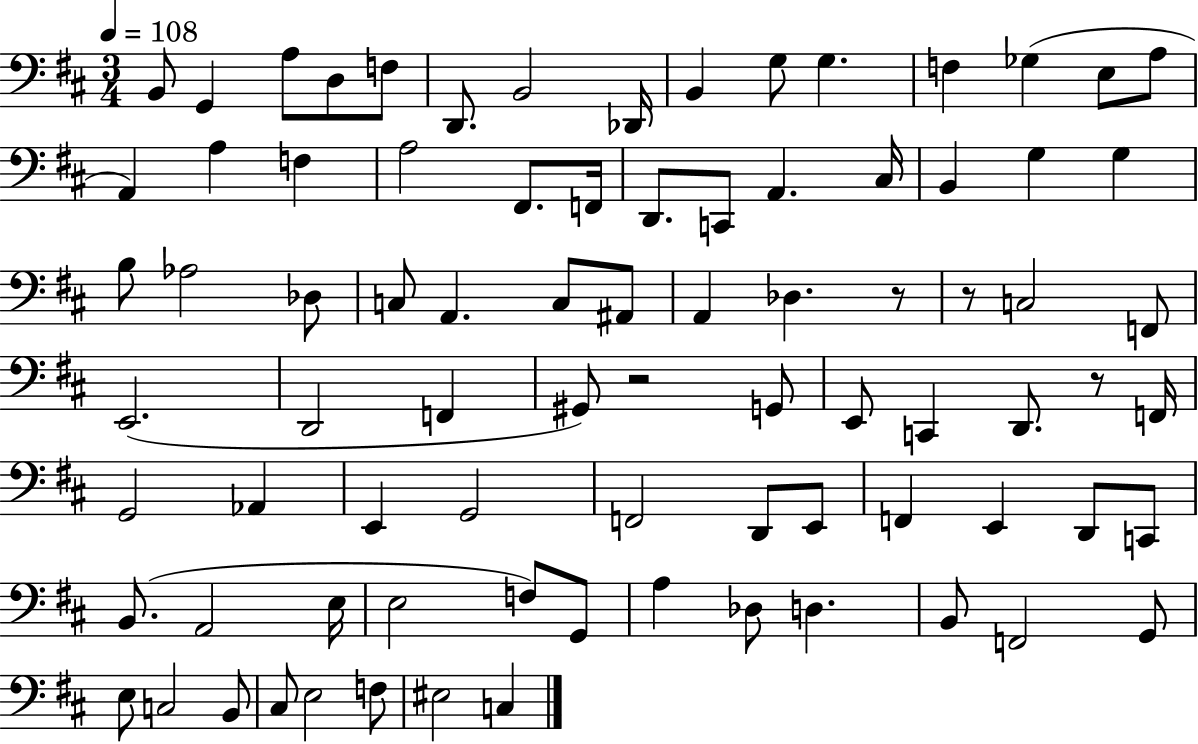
B2/e G2/q A3/e D3/e F3/e D2/e. B2/h Db2/s B2/q G3/e G3/q. F3/q Gb3/q E3/e A3/e A2/q A3/q F3/q A3/h F#2/e. F2/s D2/e. C2/e A2/q. C#3/s B2/q G3/q G3/q B3/e Ab3/h Db3/e C3/e A2/q. C3/e A#2/e A2/q Db3/q. R/e R/e C3/h F2/e E2/h. D2/h F2/q G#2/e R/h G2/e E2/e C2/q D2/e. R/e F2/s G2/h Ab2/q E2/q G2/h F2/h D2/e E2/e F2/q E2/q D2/e C2/e B2/e. A2/h E3/s E3/h F3/e G2/e A3/q Db3/e D3/q. B2/e F2/h G2/e E3/e C3/h B2/e C#3/e E3/h F3/e E#3/h C3/q